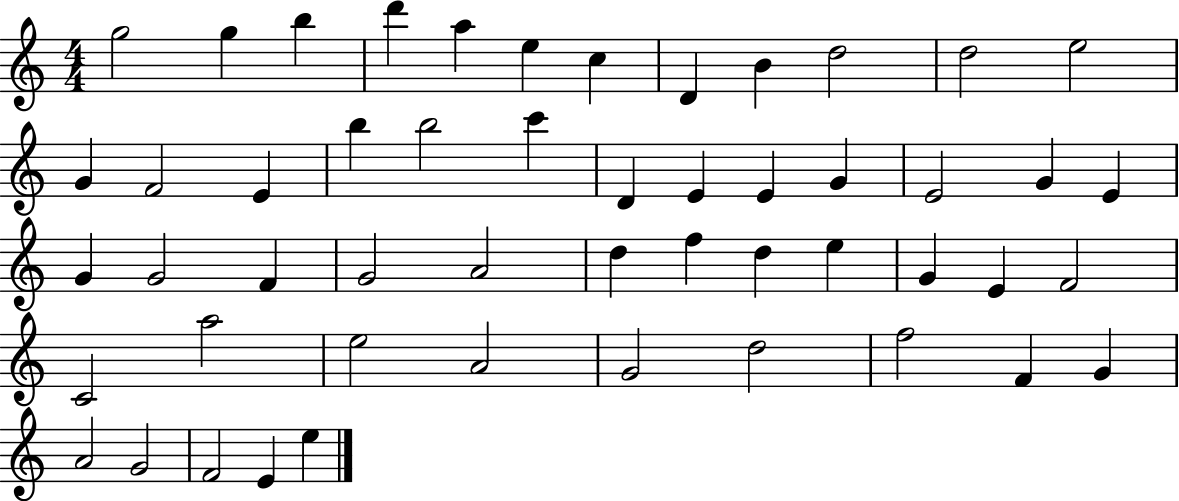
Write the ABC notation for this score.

X:1
T:
M:4/4
L:1/8
K:C
g4 g2 b2 | d'2 a2 e2 c2 | D2 B2 d4 | d4 e4 |
G2 F4 E2 | b2 b4 c'2 | D2 E2 E2 G2 | E4 G2 E2 |
G2 G4 F2 | G4 A4 | d2 f2 d2 e2 | G2 E2 F4 |
C4 a4 | e4 A4 | G4 d4 | f4 F2 G2 |
A4 G4 | F4 E2 e2 |]